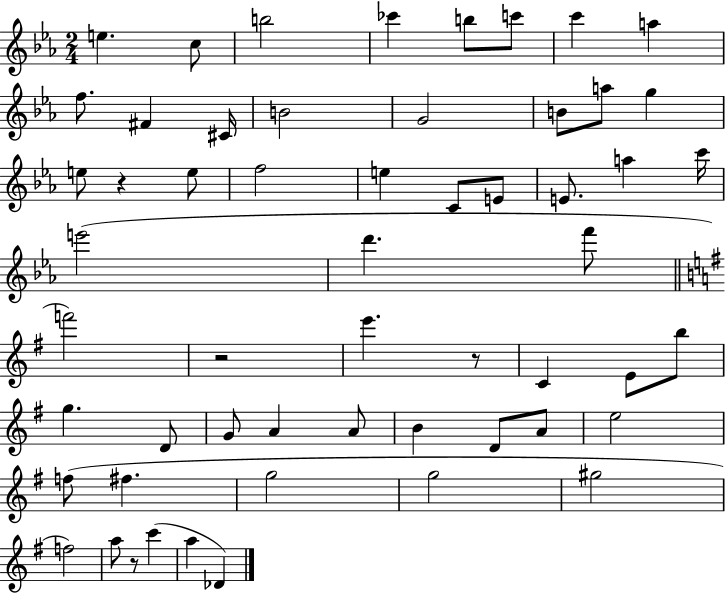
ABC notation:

X:1
T:
M:2/4
L:1/8
K:Eb
=e3 c | =b4 | _c'2 =b =c' | c'2 =a2 |
f3/2 ^F2 ^C/2 | =B4 | G4 | =B =a g2 |
=e z2 =e | f4 | =e2 C =E | =E3/2 =a2 c'/2 |
(=e'4 | d'3 f' ||
K:G
=f'4) | z4 | e'3 z | C2 E b |
g3 D | G A2 A | B2 D A | e4 |
(=f ^f3 | g4 | g4 | ^g4 |
=f4) | a z (c'2 | a2 _D2) |]